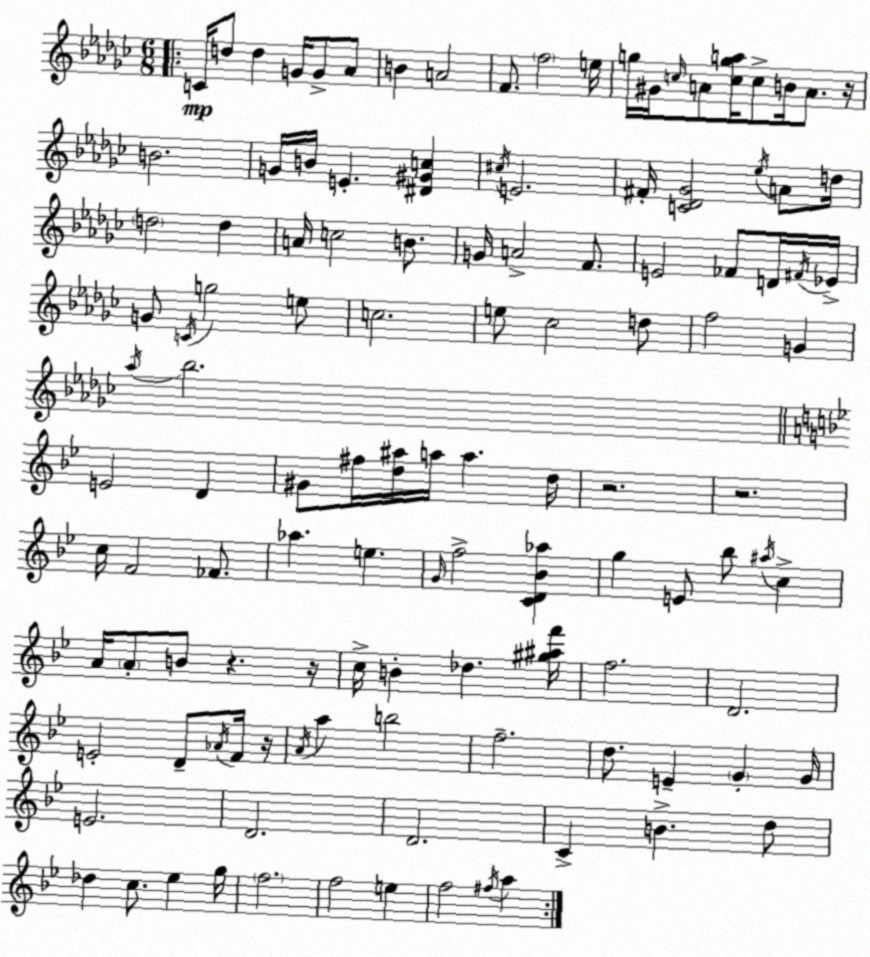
X:1
T:
M:6/8
L:1/8
K:Ebm
|: !mp!=C/2 =d =d2 =G/2 !accent!=G A | =B2 =A4 | F3/2 f4 =e/2 | =g/2 ^G/2 {=c/2} =A [=c=g=a]/2 !accent!=c =B/2 =A3/2 z/2 |
=B6 | =G/2 =B/2 .=E3 [^D^G=c]2 | {/^c/2} =E6 | .^F/2 [=CDG]4 {/e/2} =A =d/2 |
=d4 =d2 | =A/2 =c4 =B3/2 | =G/2 !accent!=A4 F3/2 | =E4 _F =D/2 {/^F/2} !accent!_E/2 |
=G {/=C/2} =g4 =e | =c6 | =e c4 =d | f4 =G2 |
{/a/2} b6 ||
K:Bb
=E4 D2 | ^G ^f/2 [d^a]/2 =a/2 =a3 d/2 | z6 | z6 |
c/2 F4 _F3/2 | _a3 =e3 | {G/2} !accent!f4 [CDB_a]2 | g2 =E b {/^a/2} !accent!c2 |
A/2 .A =B z3 z/2 | !accent!c/2 .=B2 _d3 [^g^af']/2 | f6 | D6 |
.=E4 !tenuto!D {/_A/2} F/2 z/2 | {/A/2} a2 =b4 | !tenuto!f6 | d3/2 !tenuto!=E2 .G2 G/2 |
=E6 | D6 | D6 | !accent!C2 !accent!=B3 d |
_d2 c3/2 e2 g/2 | f6 | f4 =e2 | f4 {/^f/2} a2 :|